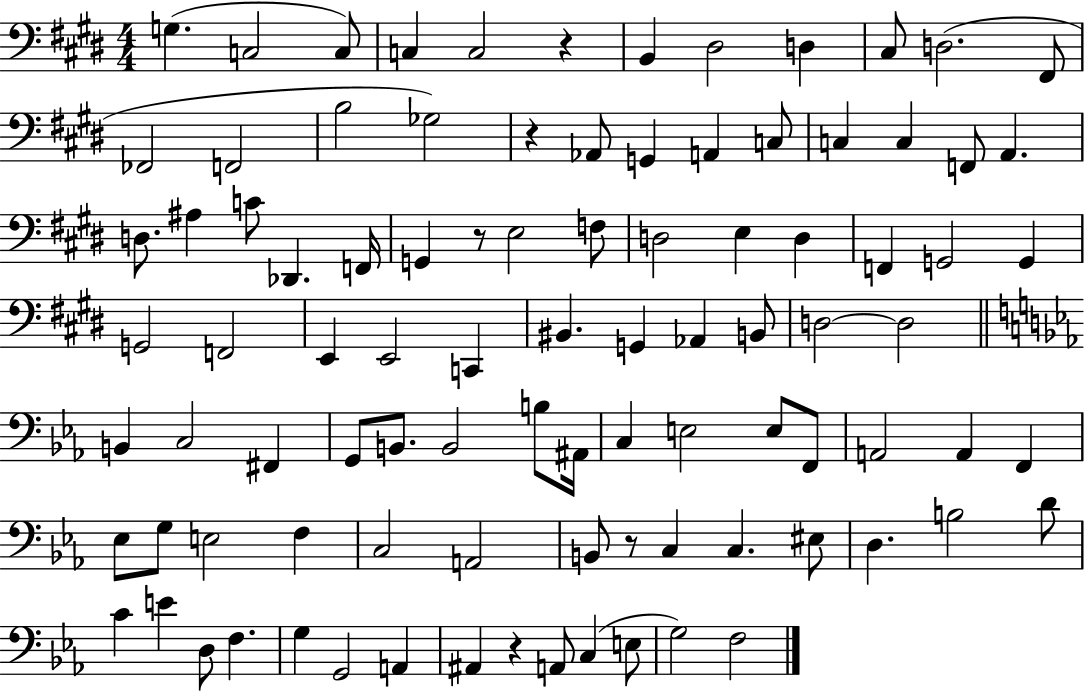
G3/q. C3/h C3/e C3/q C3/h R/q B2/q D#3/h D3/q C#3/e D3/h. F#2/e Fb2/h F2/h B3/h Gb3/h R/q Ab2/e G2/q A2/q C3/e C3/q C3/q F2/e A2/q. D3/e. A#3/q C4/e Db2/q. F2/s G2/q R/e E3/h F3/e D3/h E3/q D3/q F2/q G2/h G2/q G2/h F2/h E2/q E2/h C2/q B#2/q. G2/q Ab2/q B2/e D3/h D3/h B2/q C3/h F#2/q G2/e B2/e. B2/h B3/e A#2/s C3/q E3/h E3/e F2/e A2/h A2/q F2/q Eb3/e G3/e E3/h F3/q C3/h A2/h B2/e R/e C3/q C3/q. E#3/e D3/q. B3/h D4/e C4/q E4/q D3/e F3/q. G3/q G2/h A2/q A#2/q R/q A2/e C3/q E3/e G3/h F3/h